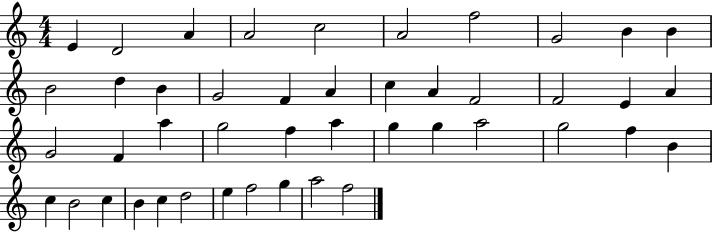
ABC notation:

X:1
T:
M:4/4
L:1/8
K:C
E2 D4 A2 | A4 c4 | A4 f4 | G4 B2 B2 |
B4 d2 B2 | G4 F2 A2 | c2 A2 F4 | F4 E2 A2 |
G4 F2 a2 | g4 f2 a2 | g2 g2 a4 | g4 f2 B2 |
c2 B4 c2 | B2 c2 d4 | e2 f4 g2 | a4 f4 |]